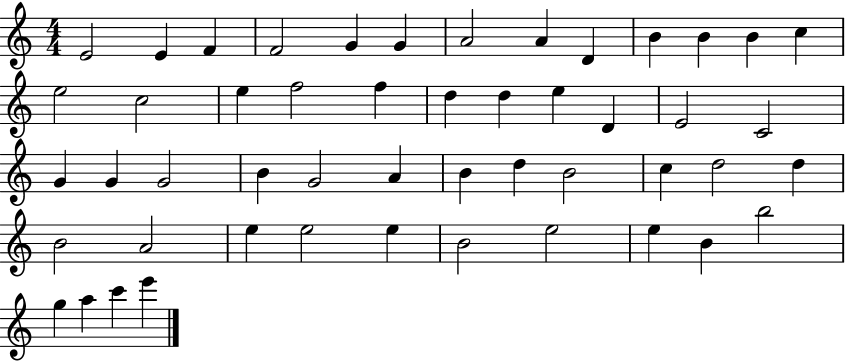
X:1
T:
M:4/4
L:1/8
K:C
E4 E2 F2 | F4 G2 G2 | A4 A2 D2 | B2 B2 B2 c2 |
e4 c4 | e2 f4 f2 | d2 d2 e2 D2 | E4 C4 |
G2 G2 G4 | B2 G4 A2 | B2 d2 B4 | c2 d4 d2 |
B4 A4 | e2 e4 e2 | B4 e4 | e2 B2 b4 |
g2 a2 c'2 e'2 |]